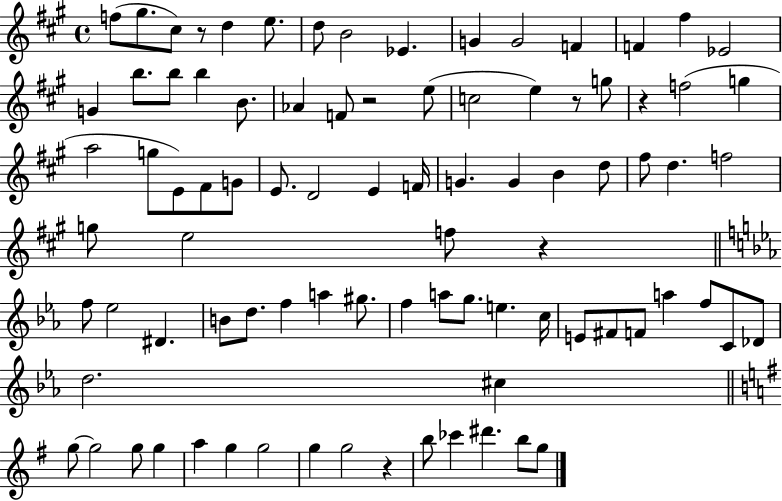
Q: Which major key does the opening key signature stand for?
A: A major